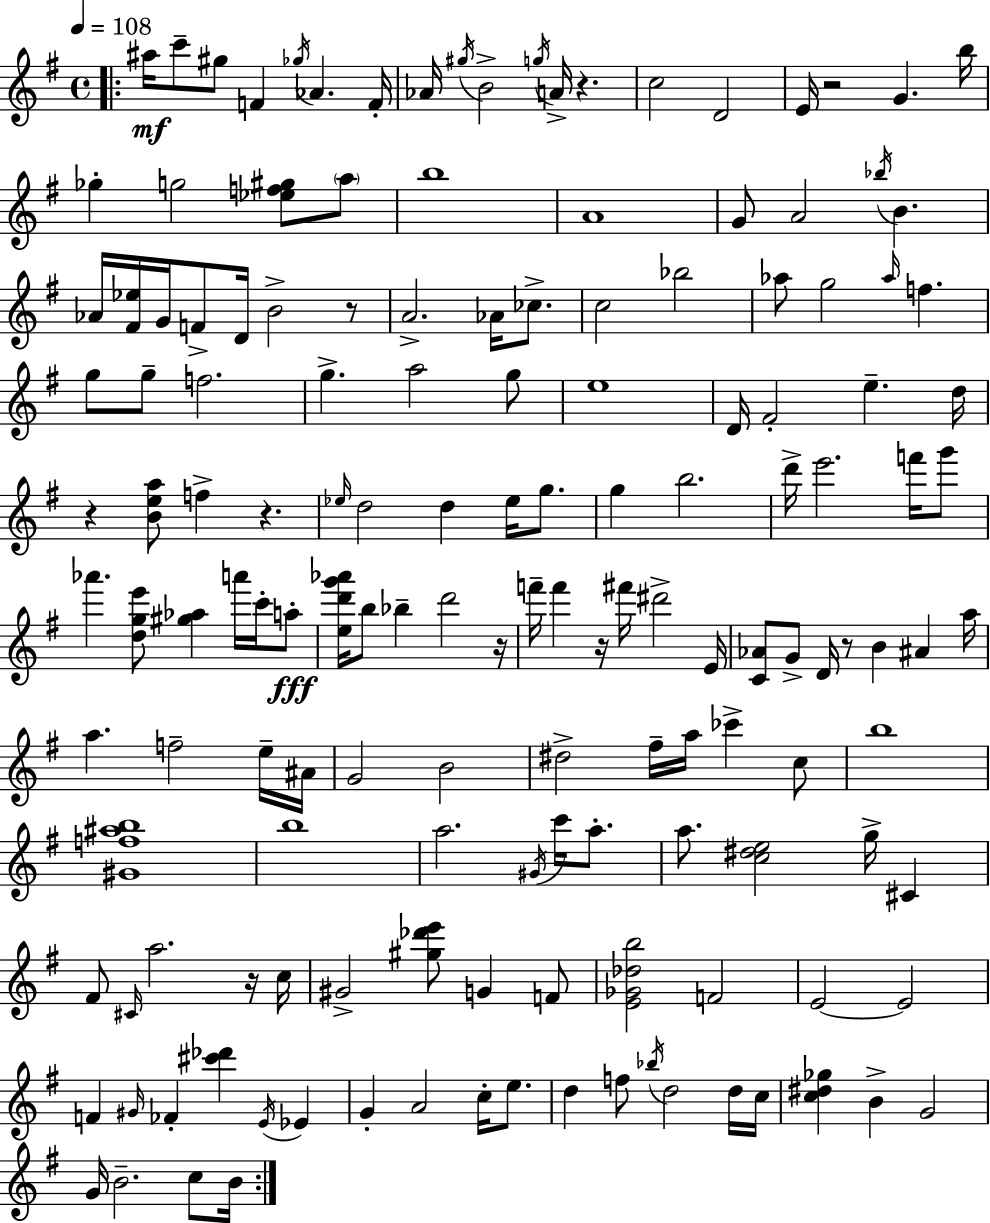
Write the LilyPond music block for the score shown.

{
  \clef treble
  \time 4/4
  \defaultTimeSignature
  \key e \minor
  \tempo 4 = 108
  \repeat volta 2 { \bar ".|:" ais''16\mf c'''8-- gis''8 f'4 \acciaccatura { ges''16 } aes'4. f'16-. | aes'16 \acciaccatura { gis''16 } b'2-> \acciaccatura { g''16 } a'16-> r4. | c''2 d'2 | e'16 r2 g'4. b''16 | \break ges''4-. g''2 <ees'' f'' gis''>8 \parenthesize a''8 | b''1 | a'1 | g'8 a'2 \acciaccatura { bes''16 } b'4. | \break aes'16 <fis' ees''>16 g'16 f'8-> d'16 b'2-> r8 | a'2.-> aes'16 ces''8.-> | c''2 bes''2 | aes''8 g''2 \grace { aes''16 } f''4. | \break g''8 g''8-- f''2. | g''4.-> a''2 g''8 | e''1 | d'16 fis'2-. e''4.-- d''16 | \break r4 <b' e'' a''>8 f''4-> r4. | \grace { ees''16 } d''2 d''4 ees''16 g''8. | g''4 b''2. | d'''16-> e'''2. f'''16 g'''8 | \break aes'''4. <d'' g'' e'''>8 <gis'' aes''>4 a'''16 c'''16-. a''8-.\fff | <e'' d''' g''' aes'''>16 b''8 bes''4-- d'''2 r16 | f'''16-- f'''4 r16 fis'''16 dis'''2-> e'16 | <c' aes'>8 g'8-> d'16 r8 b'4 ais'4 a''16 | \break a''4. f''2-- e''16-- ais'16 | g'2 b'2 | dis''2-> fis''16-- a''16 ces'''4-> c''8 | b''1 | \break <gis' f'' ais'' b''>1 | b''1 | a''2. \acciaccatura { gis'16 } c'''16 a''8.-. | a''8. <c'' dis'' e''>2 g''16-> cis'4 | \break fis'8 \grace { cis'16 } a''2. r16 c''16 | gis'2-> <gis'' des''' e'''>8 g'4 f'8 | <e' ges' des'' b''>2 f'2 | e'2~ e'2 | \break f'4 \grace { gis'16 } fes'4-. <cis''' des'''>4 \acciaccatura { e'16 } ees'4 | g'4-. a'2 c''16-. e''8. | d''4 f''8 \acciaccatura { bes''16 } d''2 d''16 c''16 | <c'' dis'' ges''>4 b'4-> g'2 | \break g'16 b'2.-- c''8 b'16 | }
}